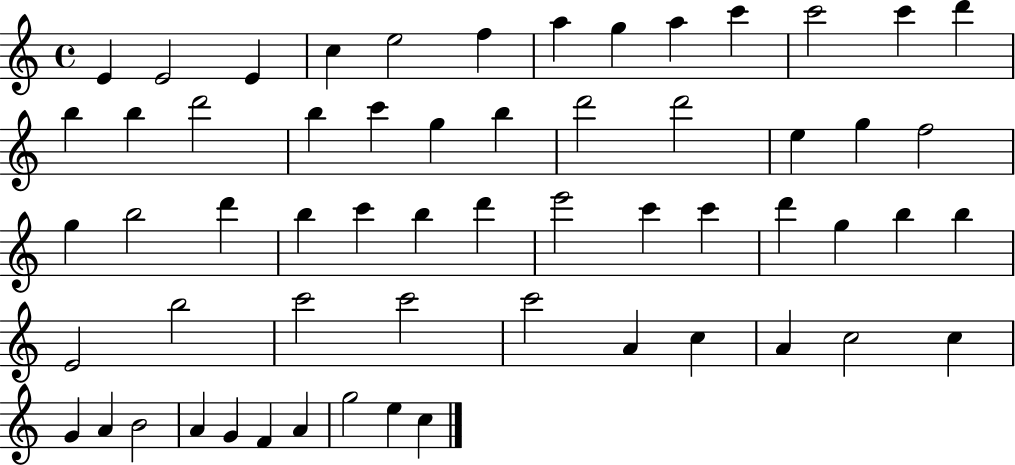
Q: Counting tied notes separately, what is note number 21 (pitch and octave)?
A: D6